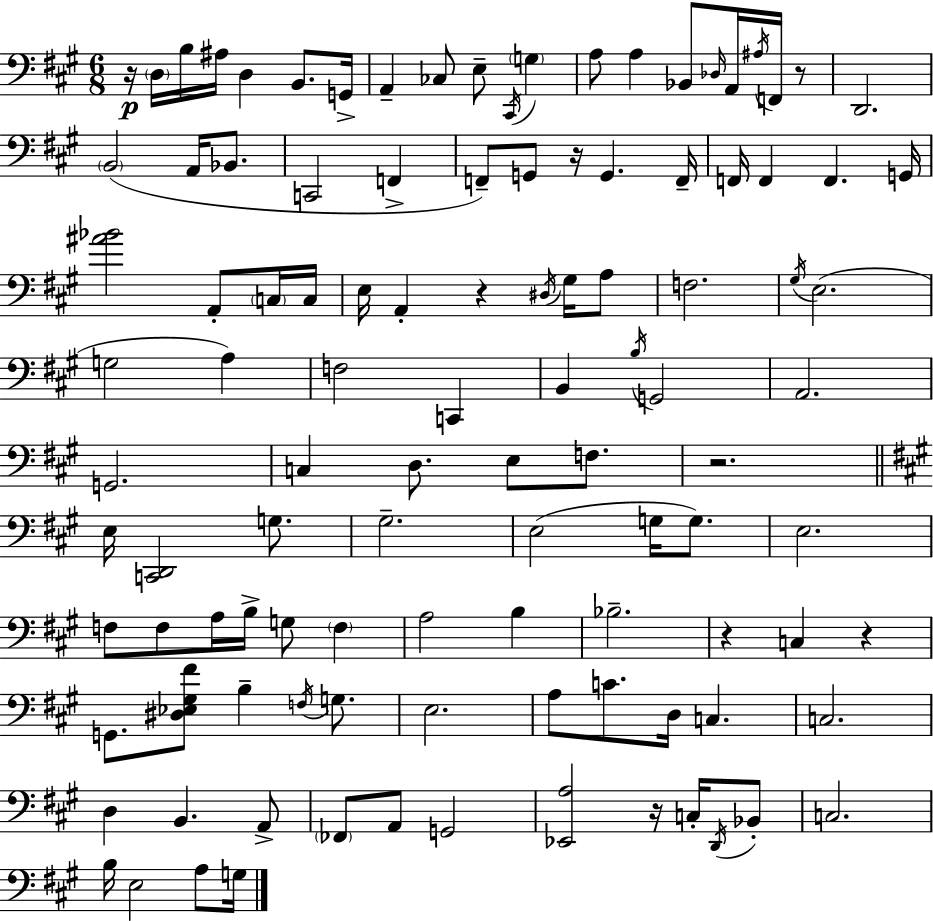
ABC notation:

X:1
T:
M:6/8
L:1/8
K:A clef=bass
!p!z/2 D,/2 B,/2 ^A,/2 D,2 B,,3/2 !accent!=G,,/2 | !tenuto!A,,2 _C, !tenuto!E, {/^C,,/2} =G,2 | A, A,2 _B,, {_D,/2} A,,/2 {/^A,/2} =F,,/2 z | D,,6 |
(B,,4 A,,/2 _B,,3/2 | =C,,4 !accent!=F,,2 | !tenuto!=F,,) =G,, z/2 =G,,3 !tenuto!=F,,/2 | =F,,/2 =F,,2 =F,,3 =G,,/2 |
[^A_B]4 .=A,, =C,/2 =C,/2 | E,/2 .A,,2 z2 {/^D,/2} G,/2 A, | =F,6 | {/G,/2} (E,6 |
=G,4 A,2) | =F,4 =C,,2 | B,,2 {/B,/2} =G,,4 | A,,6 |
=G,,6 | =C,2 D,3/2 E, =F,3/2 | z6 ||
K:A clef=bass
E,/2 [=C,,D,,]4 =G,3/2 | !tenuto!G,6 | (E,4 =G,/2 =G,3/2) | E,6 |
=F, =F, A,/2 !accent!B,/2 =G, =F,2 | A,4 B,2 | !tenuto!_B,6 | z2 =C,2 z2 |
=G,,3/2 [^D,_E,^G,F] !tenuto!B,2 {/=F,/2} =G,3/2 | E,6 | A, =C3/2 D,/2 =C,3 | =C,6 |
D,2 B,,3 !accent!A,, | _F,, A,, =G,,4 | [_E,,A,]4 z/2 .=C,/2 {/D,,/2} ._B,, | =C,6 |
B,/2 E,4 A, =G,/2 |]